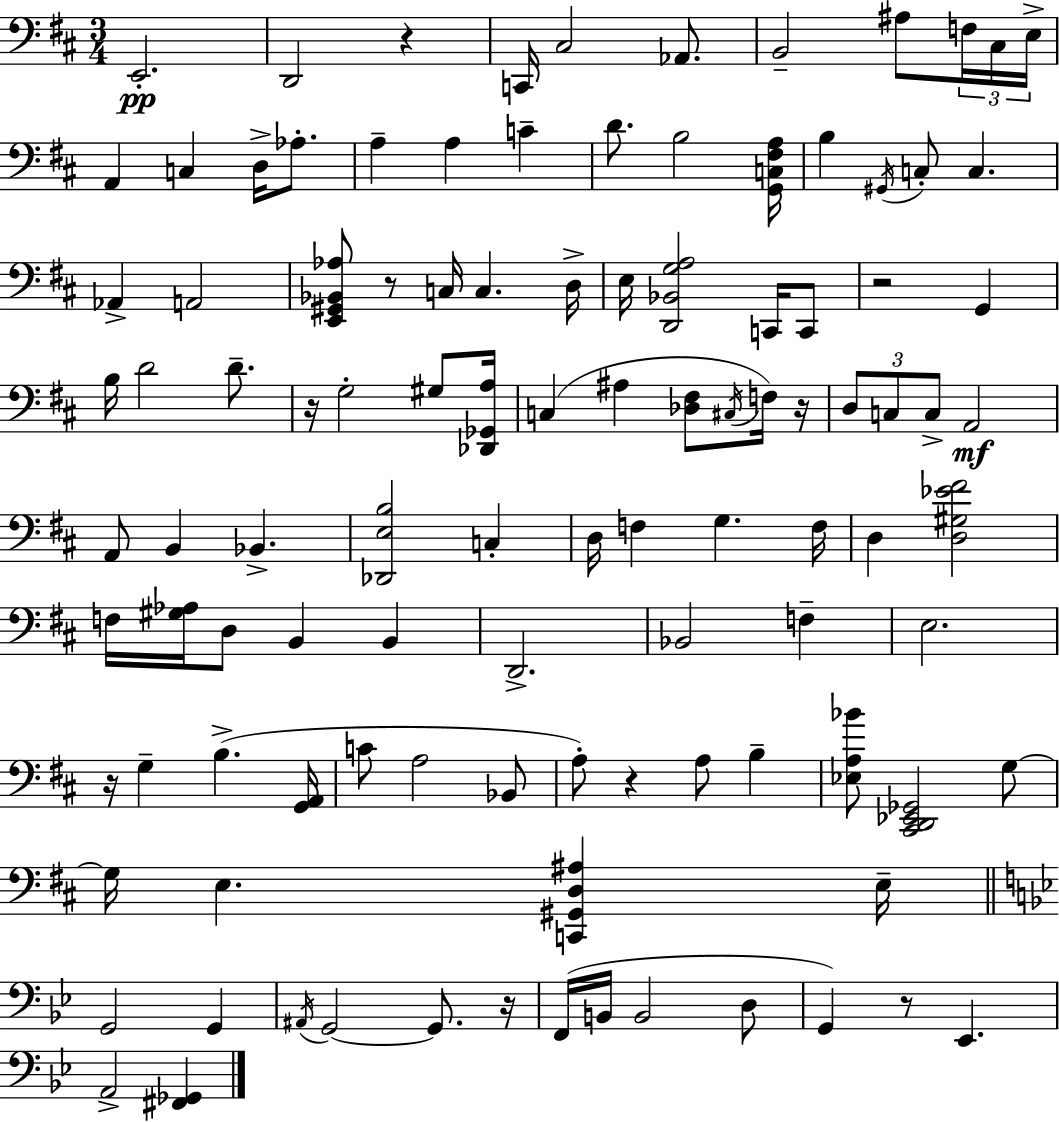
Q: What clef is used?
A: bass